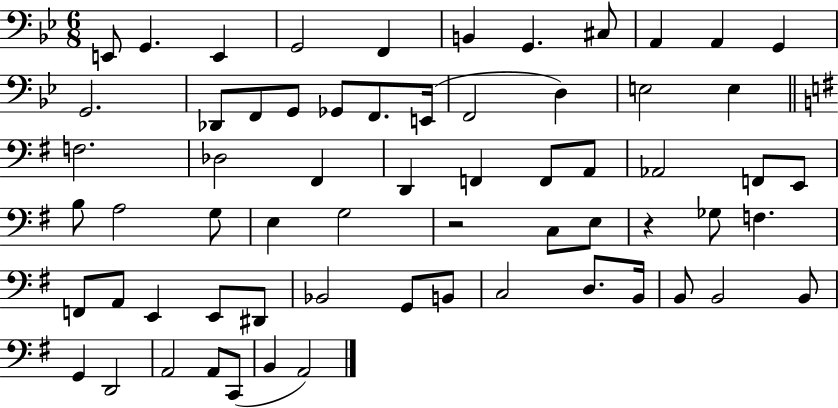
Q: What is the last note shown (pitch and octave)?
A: A2